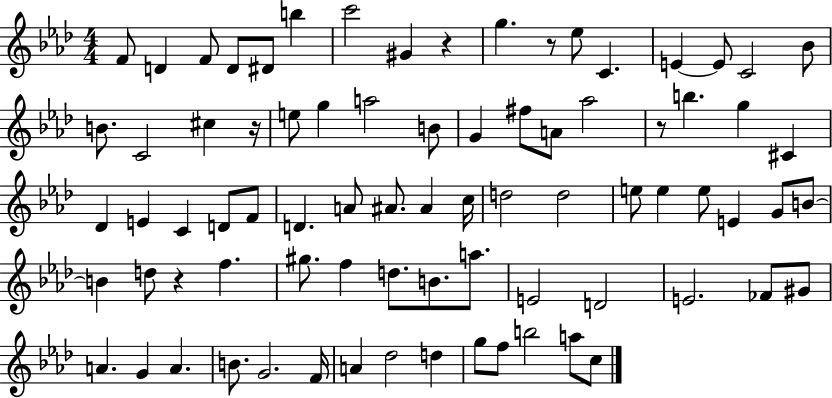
F4/e D4/q F4/e D4/e D#4/e B5/q C6/h G#4/q R/q G5/q. R/e Eb5/e C4/q. E4/q E4/e C4/h Bb4/e B4/e. C4/h C#5/q R/s E5/e G5/q A5/h B4/e G4/q F#5/e A4/e Ab5/h R/e B5/q. G5/q C#4/q Db4/q E4/q C4/q D4/e F4/e D4/q. A4/e A#4/e. A#4/q C5/s D5/h D5/h E5/e E5/q E5/e E4/q G4/e B4/e B4/q D5/e R/q F5/q. G#5/e. F5/q D5/e. B4/e. A5/e. E4/h D4/h E4/h. Fb4/e G#4/e A4/q. G4/q A4/q. B4/e. G4/h. F4/s A4/q Db5/h D5/q G5/e F5/e B5/h A5/e C5/e